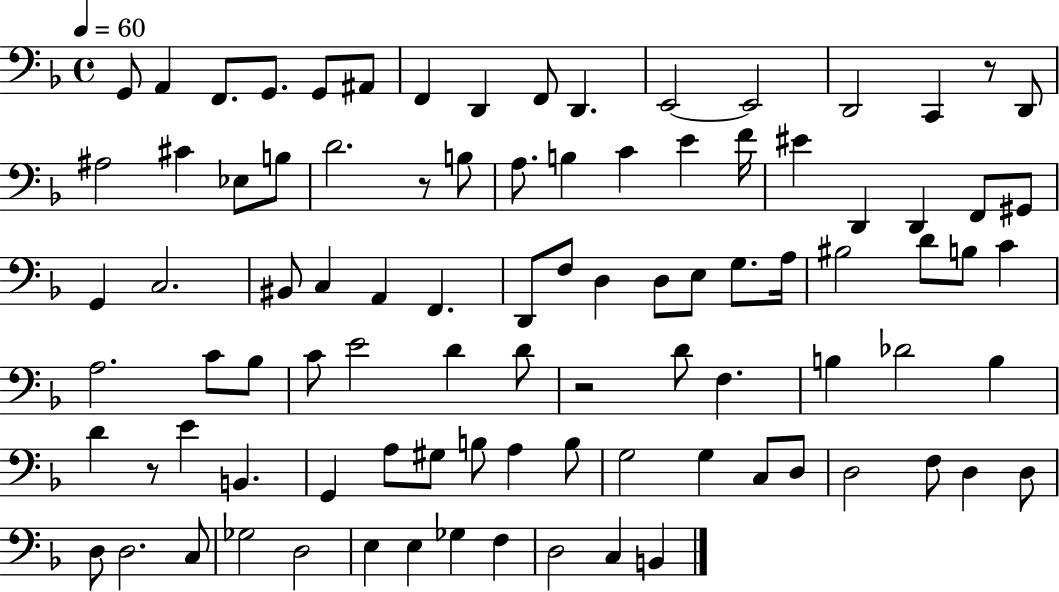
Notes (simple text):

G2/e A2/q F2/e. G2/e. G2/e A#2/e F2/q D2/q F2/e D2/q. E2/h E2/h D2/h C2/q R/e D2/e A#3/h C#4/q Eb3/e B3/e D4/h. R/e B3/e A3/e. B3/q C4/q E4/q F4/s E#4/q D2/q D2/q F2/e G#2/e G2/q C3/h. B#2/e C3/q A2/q F2/q. D2/e F3/e D3/q D3/e E3/e G3/e. A3/s B#3/h D4/e B3/e C4/q A3/h. C4/e Bb3/e C4/e E4/h D4/q D4/e R/h D4/e F3/q. B3/q Db4/h B3/q D4/q R/e E4/q B2/q. G2/q A3/e G#3/e B3/e A3/q B3/e G3/h G3/q C3/e D3/e D3/h F3/e D3/q D3/e D3/e D3/h. C3/e Gb3/h D3/h E3/q E3/q Gb3/q F3/q D3/h C3/q B2/q